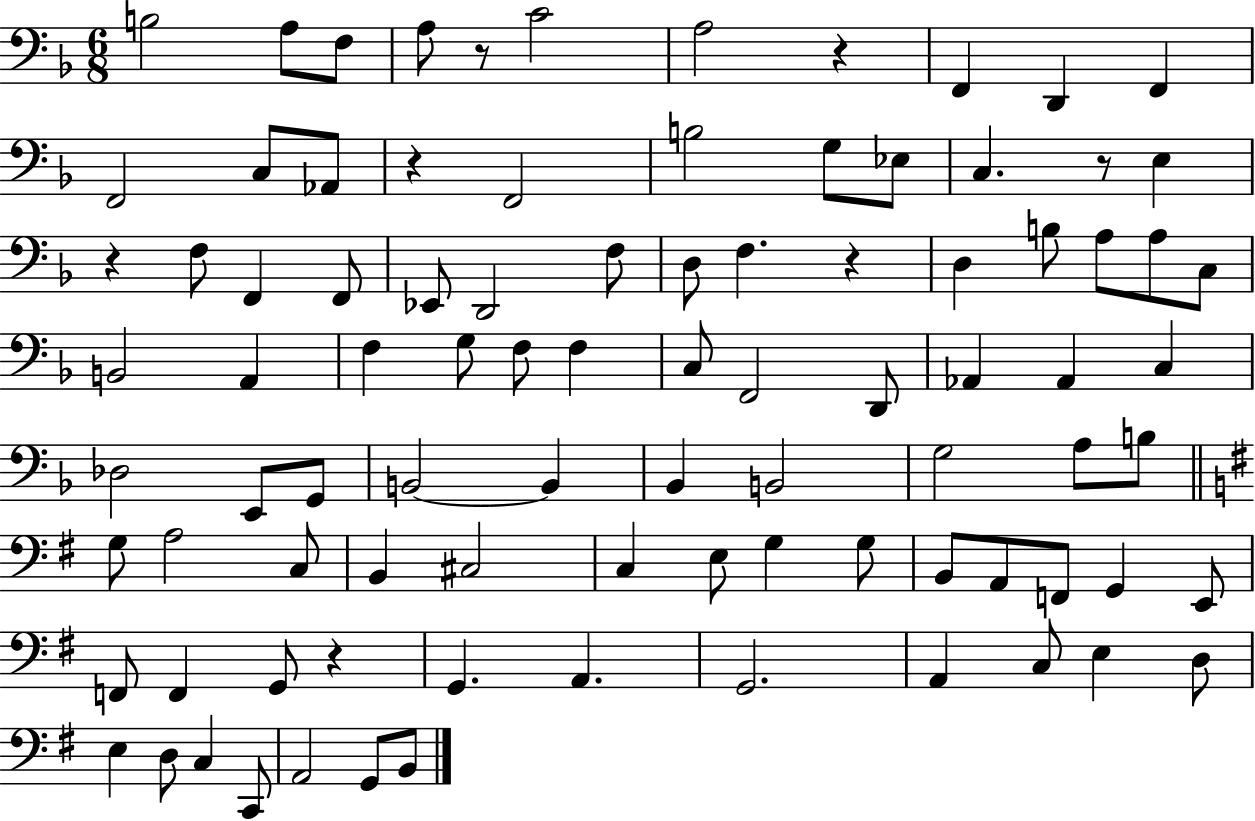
B3/h A3/e F3/e A3/e R/e C4/h A3/h R/q F2/q D2/q F2/q F2/h C3/e Ab2/e R/q F2/h B3/h G3/e Eb3/e C3/q. R/e E3/q R/q F3/e F2/q F2/e Eb2/e D2/h F3/e D3/e F3/q. R/q D3/q B3/e A3/e A3/e C3/e B2/h A2/q F3/q G3/e F3/e F3/q C3/e F2/h D2/e Ab2/q Ab2/q C3/q Db3/h E2/e G2/e B2/h B2/q Bb2/q B2/h G3/h A3/e B3/e G3/e A3/h C3/e B2/q C#3/h C3/q E3/e G3/q G3/e B2/e A2/e F2/e G2/q E2/e F2/e F2/q G2/e R/q G2/q. A2/q. G2/h. A2/q C3/e E3/q D3/e E3/q D3/e C3/q C2/e A2/h G2/e B2/e